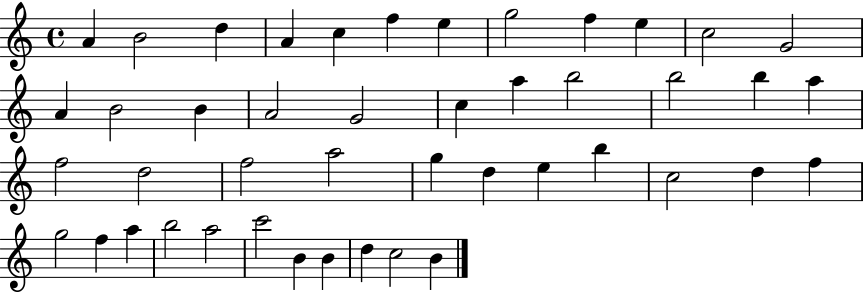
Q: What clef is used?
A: treble